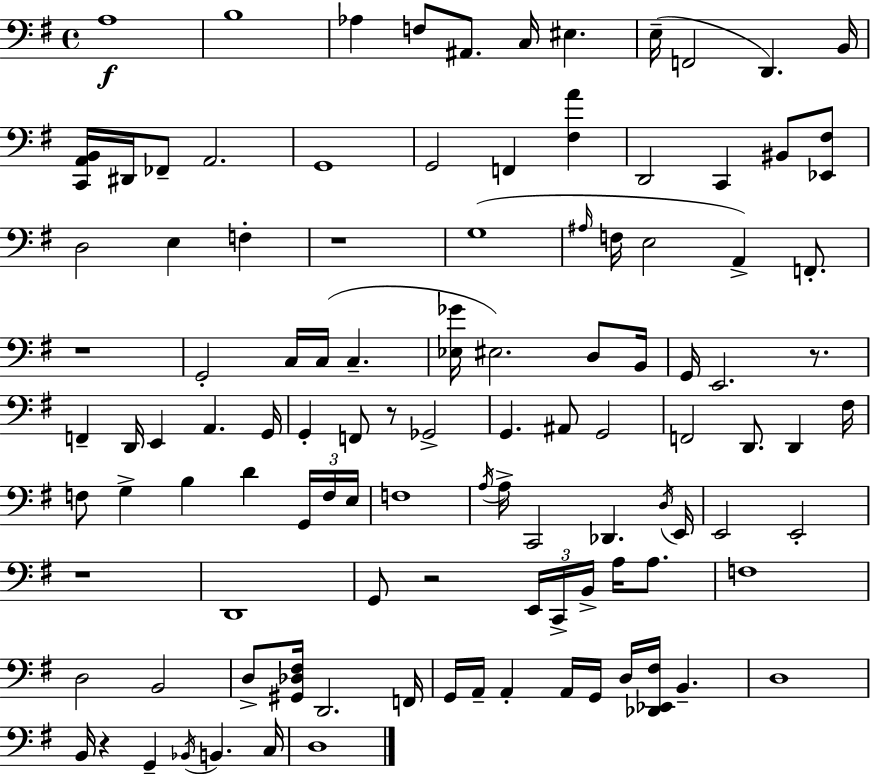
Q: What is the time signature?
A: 4/4